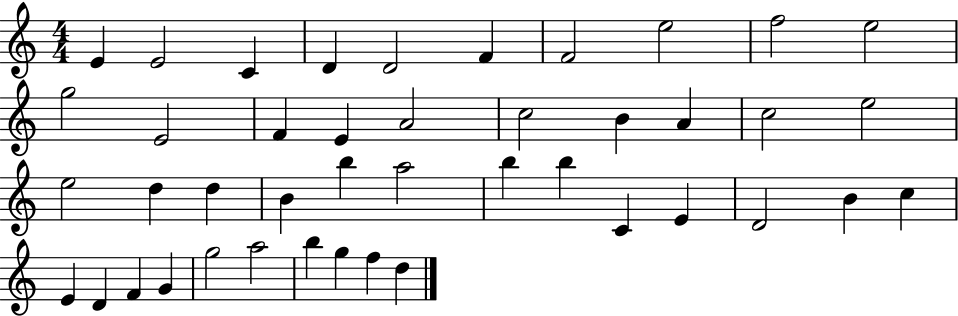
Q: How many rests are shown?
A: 0